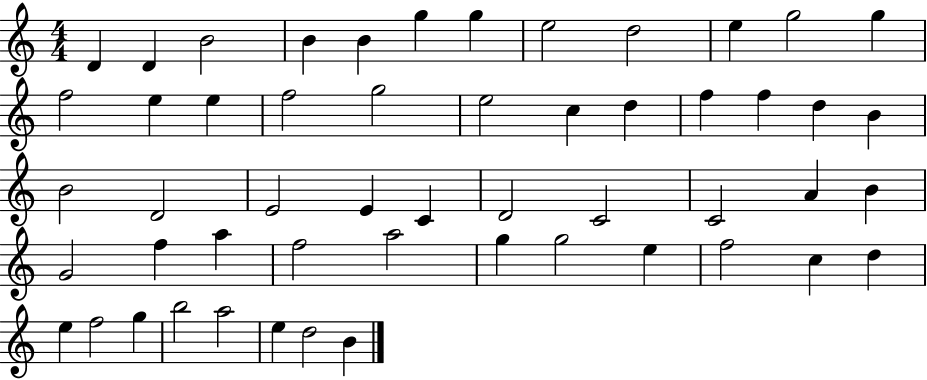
X:1
T:
M:4/4
L:1/8
K:C
D2 D2 B4 | B2 B2 g2 g2 | e4 d4 | e2 g4 g2 |
f4 e2 e2 | f4 g4 | e4 c2 d2 | f2 f2 d2 B2 |
B4 D4 | E4 E2 C2 | D4 C4 | C4 A2 B2 |
G4 f2 a2 | f4 a4 | g2 g4 e2 | f4 c2 d2 |
e2 f4 g2 | b4 a4 | e2 d4 B2 |]